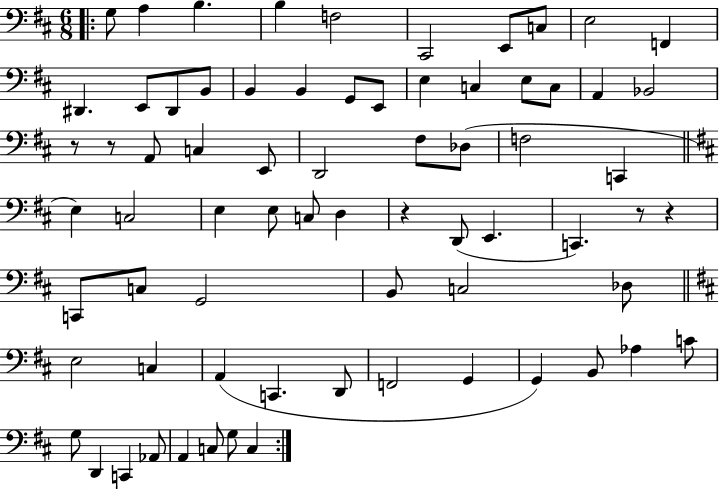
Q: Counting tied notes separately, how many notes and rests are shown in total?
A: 71